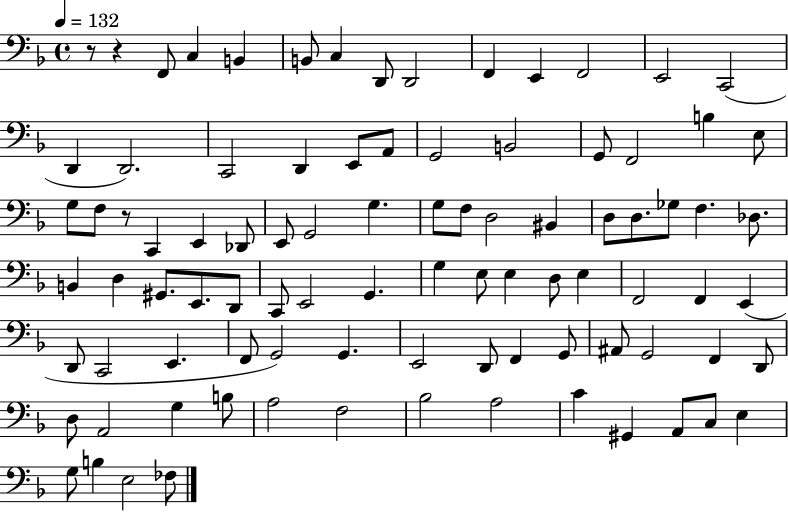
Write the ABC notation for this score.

X:1
T:
M:C
L:1/8
Q:1/4=132
K:F clef=bass
z z2 F,, C,2 =B,,2 | =B,, C,2 D,, D,,4 | F,,2 E,,2 F,,4 | E,,4 (C,,4 |
D,,2 D,,6) | C,,4 D,,2 E,, A,, | G,,4 =B,,4 | G,, F,,4 =B,2 E, |
G, F, z C,,2 E,,2 _D,, | E,, G,,4 G,3 | G, F, D,4 ^B,,2 | D, D,3/2 _G, F,3 _D,3/2 |
=B,,2 D,2 ^G,,3/2 E,,3/2 D,, | C,, E,,4 G,,3 | G,2 E, E,2 D, E,2 | F,,4 F,,2 (E,,2 |
D,, C,,4 E,,3 | F,, G,,4) G,,3 | E,,4 D,, F,,2 G,, | ^A,, G,,4 F,,2 D,, |
D, A,,4 G,2 =B, | A,4 F,4 | B,4 A,4 | C2 ^G,,2 A,, C, E,2 |
G, =B,2 E,4 _F, |]